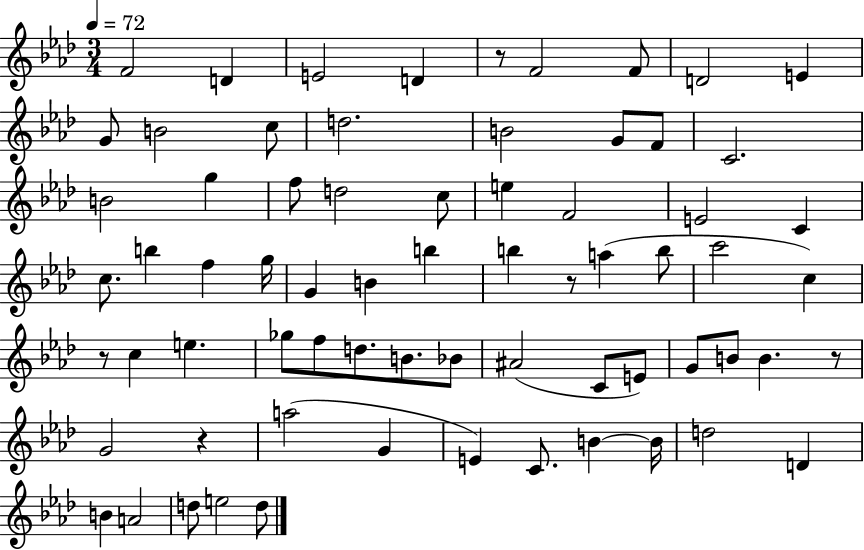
{
  \clef treble
  \numericTimeSignature
  \time 3/4
  \key aes \major
  \tempo 4 = 72
  f'2 d'4 | e'2 d'4 | r8 f'2 f'8 | d'2 e'4 | \break g'8 b'2 c''8 | d''2. | b'2 g'8 f'8 | c'2. | \break b'2 g''4 | f''8 d''2 c''8 | e''4 f'2 | e'2 c'4 | \break c''8. b''4 f''4 g''16 | g'4 b'4 b''4 | b''4 r8 a''4( b''8 | c'''2 c''4) | \break r8 c''4 e''4. | ges''8 f''8 d''8. b'8. bes'8 | ais'2( c'8 e'8) | g'8 b'8 b'4. r8 | \break g'2 r4 | a''2( g'4 | e'4) c'8. b'4~ b'16 | d''2 d'4 | \break b'4 a'2 | d''8 e''2 d''8 | \bar "|."
}